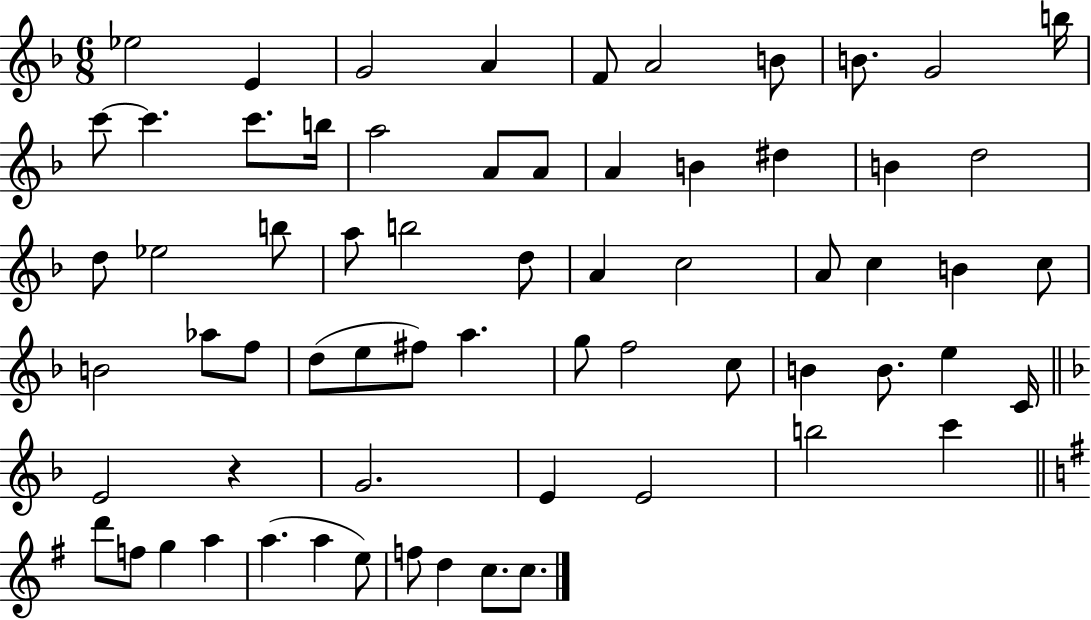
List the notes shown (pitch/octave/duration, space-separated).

Eb5/h E4/q G4/h A4/q F4/e A4/h B4/e B4/e. G4/h B5/s C6/e C6/q. C6/e. B5/s A5/h A4/e A4/e A4/q B4/q D#5/q B4/q D5/h D5/e Eb5/h B5/e A5/e B5/h D5/e A4/q C5/h A4/e C5/q B4/q C5/e B4/h Ab5/e F5/e D5/e E5/e F#5/e A5/q. G5/e F5/h C5/e B4/q B4/e. E5/q C4/s E4/h R/q G4/h. E4/q E4/h B5/h C6/q D6/e F5/e G5/q A5/q A5/q. A5/q E5/e F5/e D5/q C5/e. C5/e.